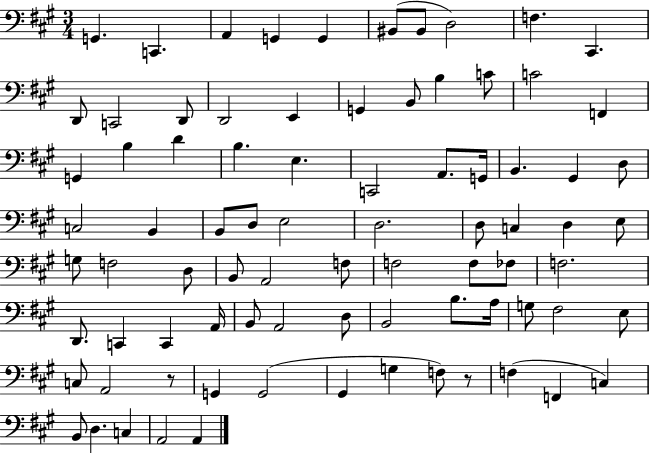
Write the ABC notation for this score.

X:1
T:
M:3/4
L:1/8
K:A clef=bass
=G,,3 =C,,3 | A,,2 =G,,2 =G,,2 | (^B,, ^B,, D,4) | =F,3 C,,3 |
D,, =C,,4 D,, | D,,4 E,,2 | =G,,2 B,, B,2 =C | =C4 =F,,2 |
=G,,2 B,2 D2 | B,3 E,3 | =C,,4 A,,3/2 =G,,/2 | B,,3 G,,2 D, |
=C,4 B,,2 | B,, D, E,4 | D,6 | D, =C,2 D,2 E, |
=G, =F,4 D, | B,, A,,4 =F, | =F,4 =F, _F, | =F,6 |
D,,3/2 =C,,2 =C,,2 A,,/2 | B,, A,,4 D, | B,,4 B,3/2 A,/2 | =G, F,4 E, |
=C, A,,4 z | =G,,2 (=G,,4 | G,,2 =G,2 =F,) z | (=F,2 =F,,2 =C,2) |
B,, D,3 =C,2 | A,,4 A,,2 |]